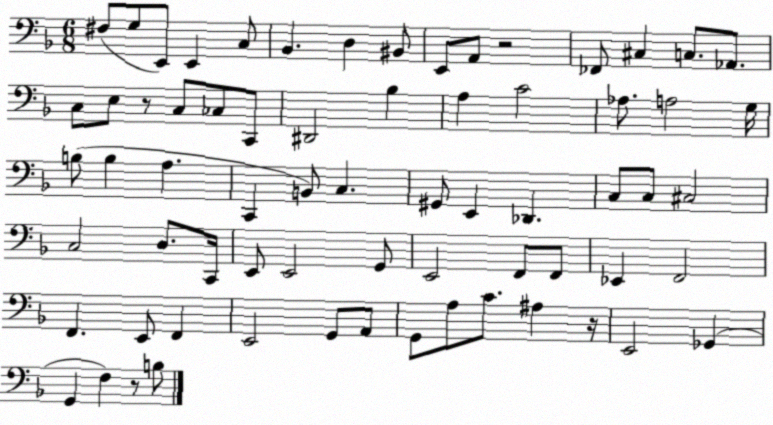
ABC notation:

X:1
T:
M:6/8
L:1/8
K:F clef=bass
(^F, G, E,,) E,,2 C, | B,,3 D,2 ^B,, | E,, A,, z4 | _F,, ^C,2 =C,3/2 _A,,3/2 |
C, E, z C, _C, =C,, | ^D,,4 B,2 | A,2 C4 | _A,3/2 =A,4 G,/2 |
(=B, =B,2 A,3 | C,,2 =B,,) C,3 | ^G,, E,,2 _D,,3 | C, C, ^C,4 |
C,4 D,3/2 C,,/2 | E,, E,,4 G,, | E,,4 F,, F,, | _E,,2 F,,4 |
F,,3 E,, F,,2 | E,,4 G,, A,, | G,, A, C3/2 ^A,2 z/2 | E,,4 (_G,,2 |
G,,2 F,2) z =B, |]